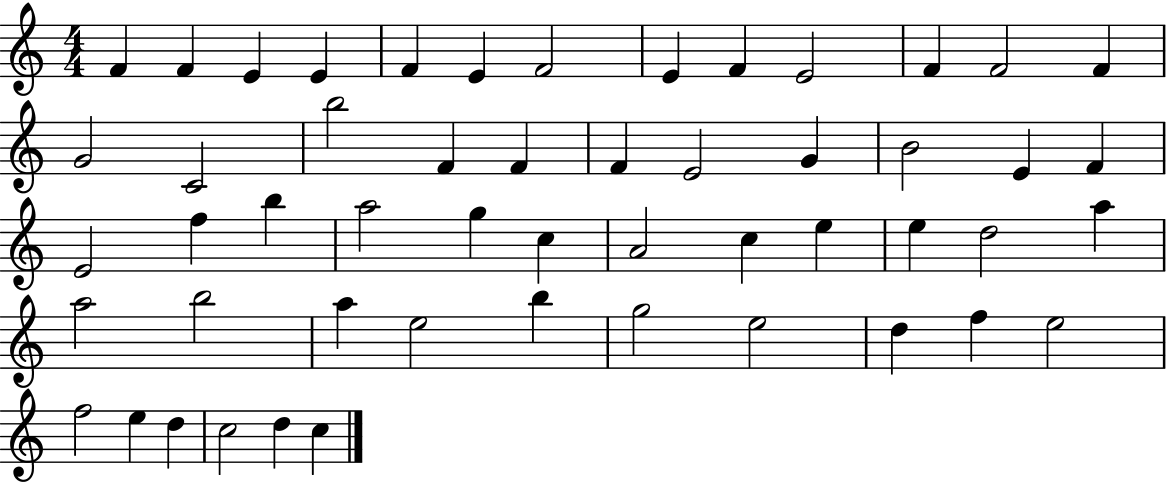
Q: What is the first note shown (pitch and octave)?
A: F4